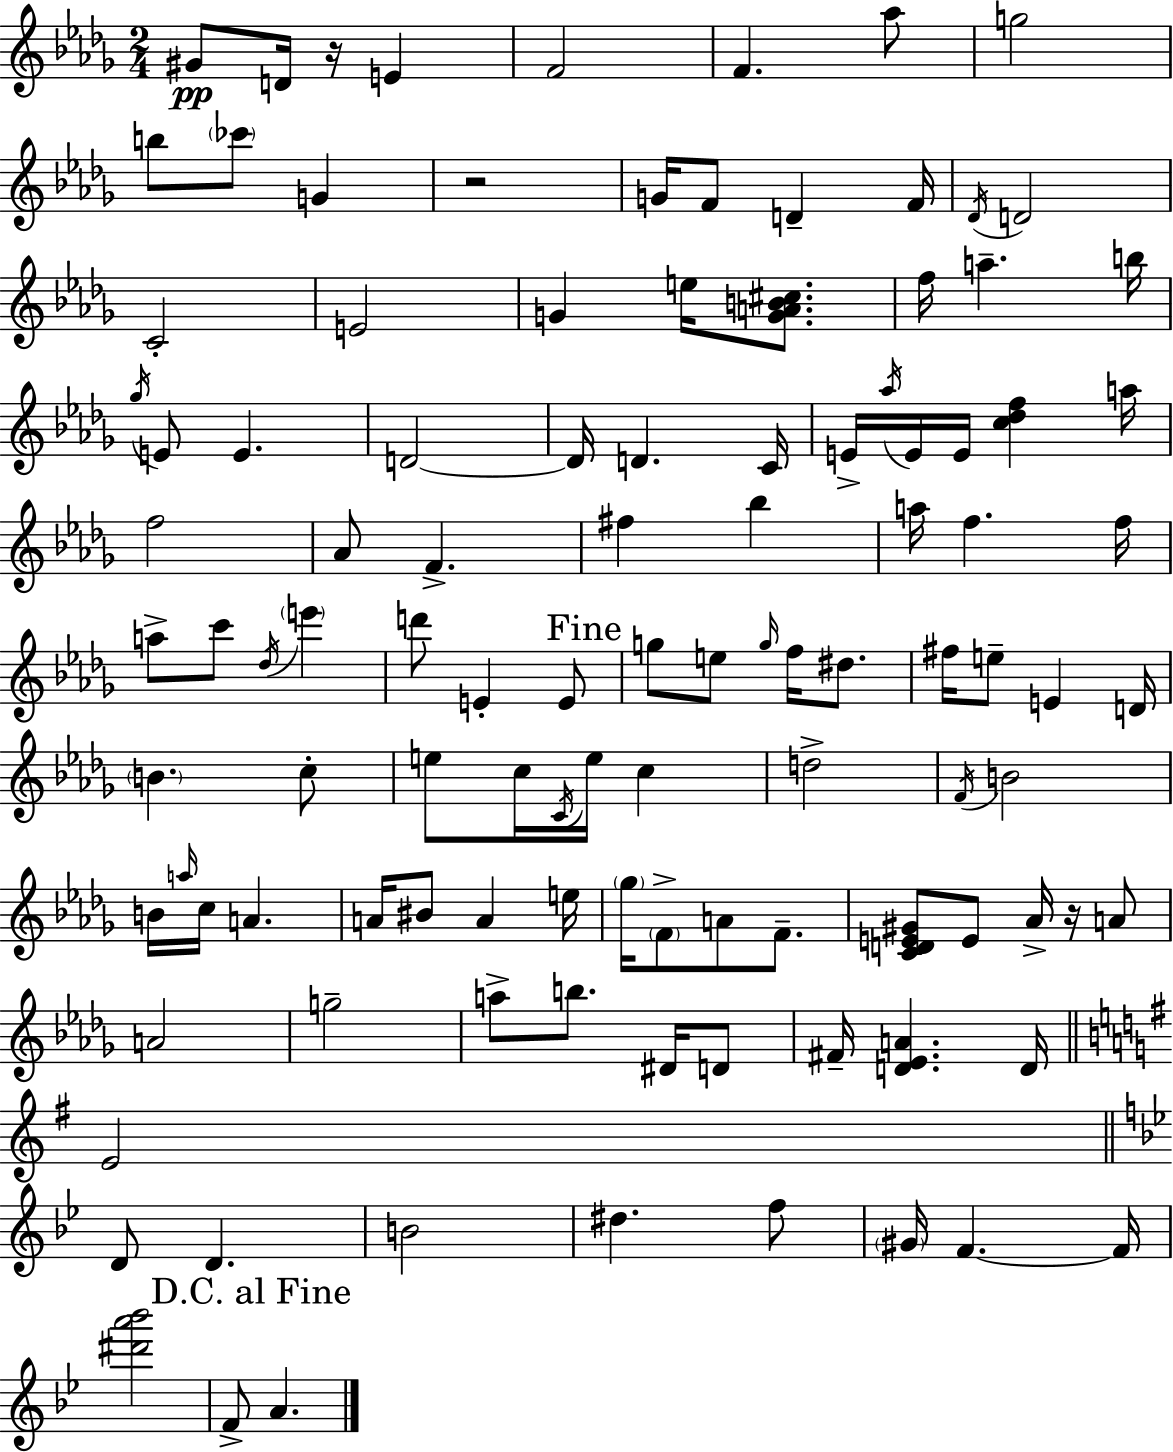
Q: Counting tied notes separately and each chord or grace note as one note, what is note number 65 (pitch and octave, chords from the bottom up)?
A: C5